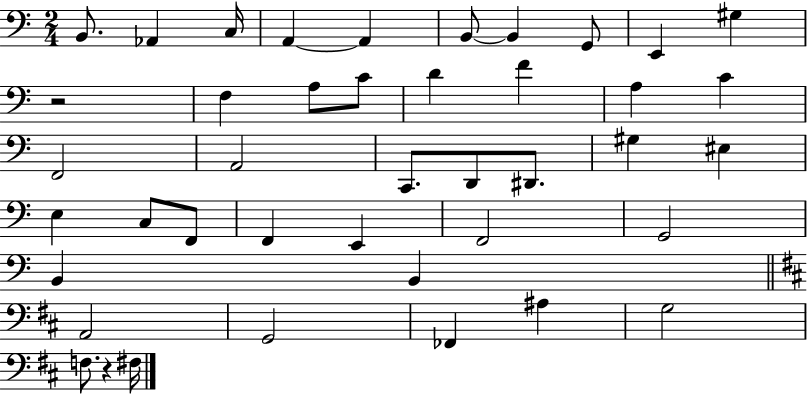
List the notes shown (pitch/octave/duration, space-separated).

B2/e. Ab2/q C3/s A2/q A2/q B2/e B2/q G2/e E2/q G#3/q R/h F3/q A3/e C4/e D4/q F4/q A3/q C4/q F2/h A2/h C2/e. D2/e D#2/e. G#3/q E#3/q E3/q C3/e F2/e F2/q E2/q F2/h G2/h B2/q B2/q A2/h G2/h Fb2/q A#3/q G3/h F3/e. R/q F#3/s